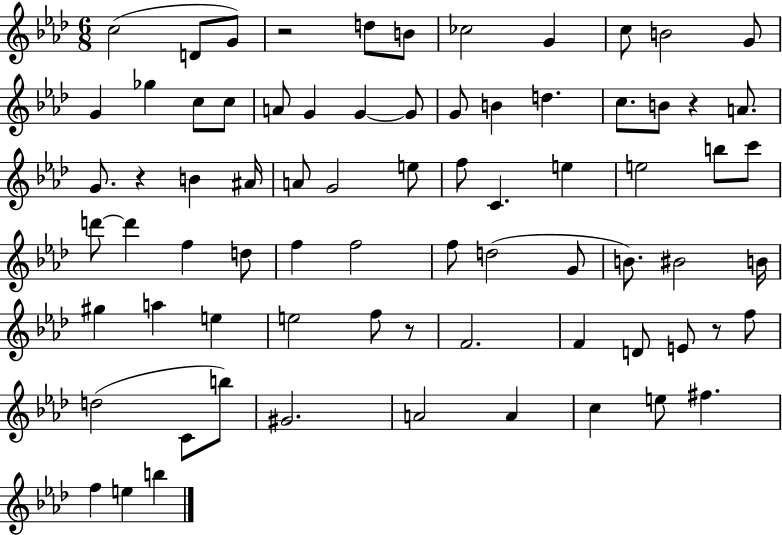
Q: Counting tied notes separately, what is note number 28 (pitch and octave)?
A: A4